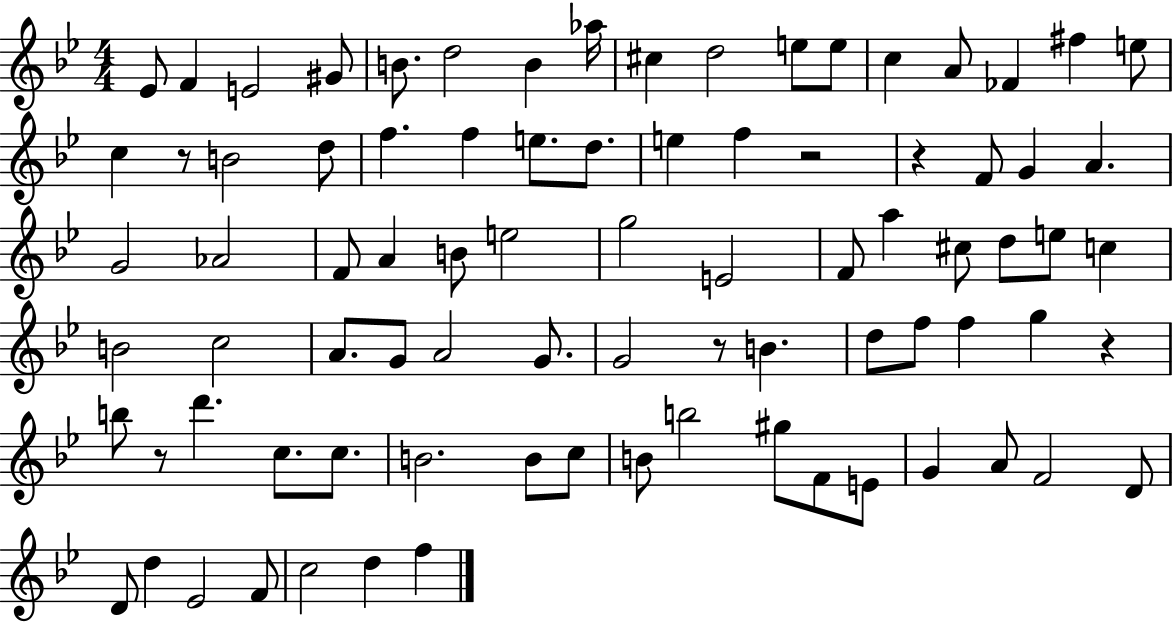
Eb4/e F4/q E4/h G#4/e B4/e. D5/h B4/q Ab5/s C#5/q D5/h E5/e E5/e C5/q A4/e Fb4/q F#5/q E5/e C5/q R/e B4/h D5/e F5/q. F5/q E5/e. D5/e. E5/q F5/q R/h R/q F4/e G4/q A4/q. G4/h Ab4/h F4/e A4/q B4/e E5/h G5/h E4/h F4/e A5/q C#5/e D5/e E5/e C5/q B4/h C5/h A4/e. G4/e A4/h G4/e. G4/h R/e B4/q. D5/e F5/e F5/q G5/q R/q B5/e R/e D6/q. C5/e. C5/e. B4/h. B4/e C5/e B4/e B5/h G#5/e F4/e E4/e G4/q A4/e F4/h D4/e D4/e D5/q Eb4/h F4/e C5/h D5/q F5/q